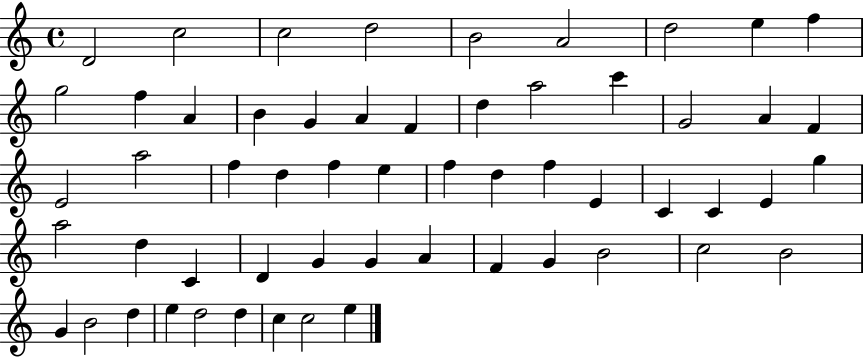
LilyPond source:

{
  \clef treble
  \time 4/4
  \defaultTimeSignature
  \key c \major
  d'2 c''2 | c''2 d''2 | b'2 a'2 | d''2 e''4 f''4 | \break g''2 f''4 a'4 | b'4 g'4 a'4 f'4 | d''4 a''2 c'''4 | g'2 a'4 f'4 | \break e'2 a''2 | f''4 d''4 f''4 e''4 | f''4 d''4 f''4 e'4 | c'4 c'4 e'4 g''4 | \break a''2 d''4 c'4 | d'4 g'4 g'4 a'4 | f'4 g'4 b'2 | c''2 b'2 | \break g'4 b'2 d''4 | e''4 d''2 d''4 | c''4 c''2 e''4 | \bar "|."
}